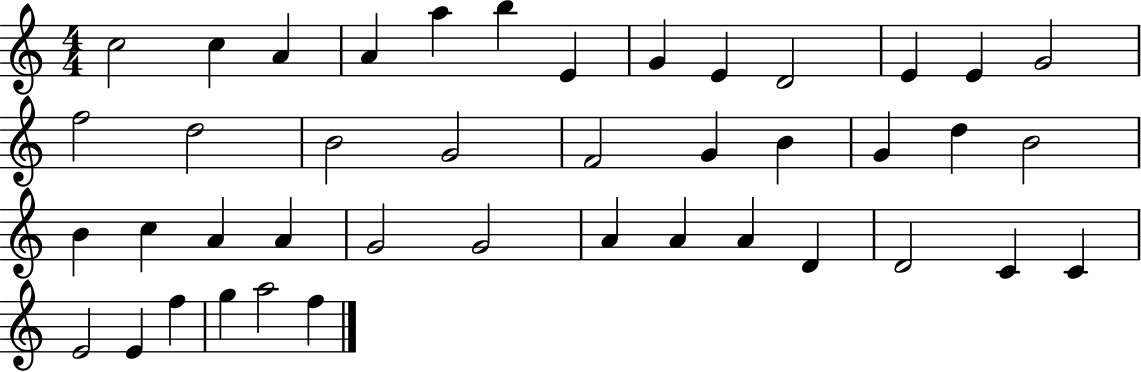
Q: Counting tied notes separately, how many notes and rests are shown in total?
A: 42